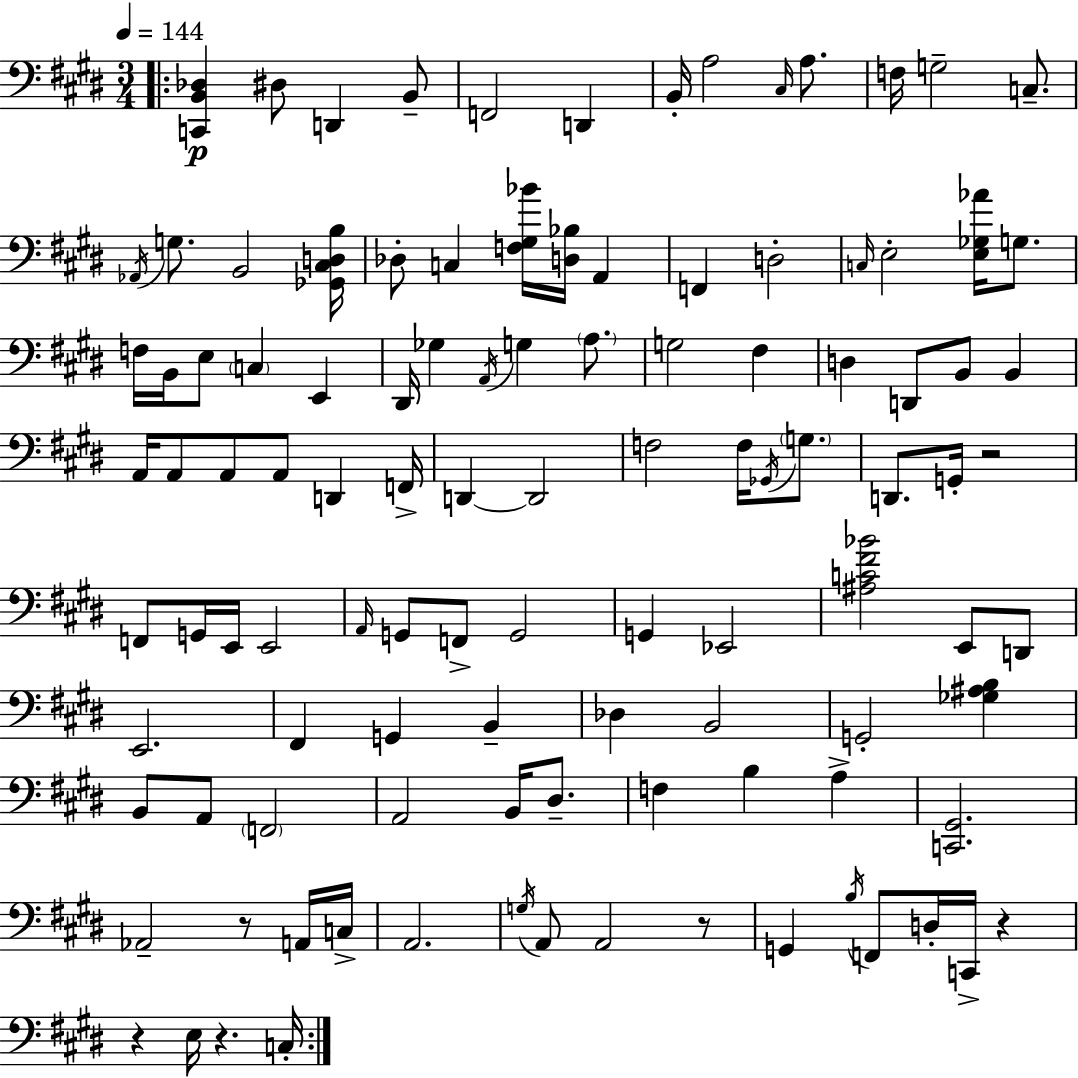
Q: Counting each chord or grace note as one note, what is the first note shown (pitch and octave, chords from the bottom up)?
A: [C2,B2,Db3]